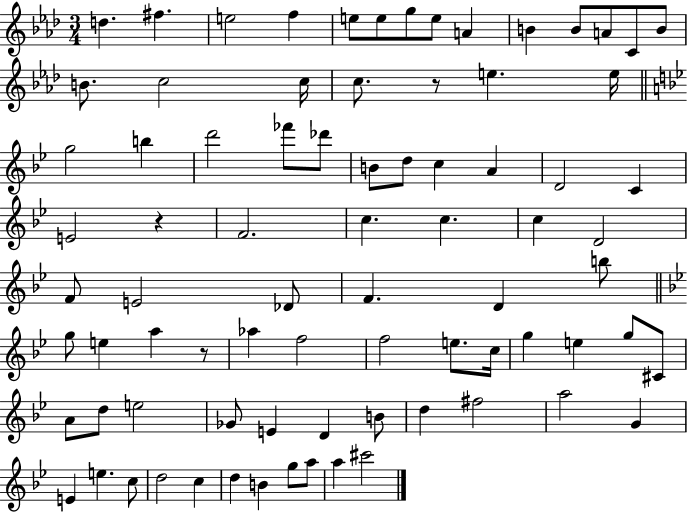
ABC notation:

X:1
T:
M:3/4
L:1/8
K:Ab
=d3 ^f3 | =e4 f2 | =e =e g =e =A2 | =B2 =B =A C =B |
=B3/2 c4 c/2 | c3/2 z =e3 =e/2 ||
K:Gm
g4 =b2 | d'4 _f' _d' | =B d c2 A2 | D4 C2 |
=E4 z2 | F6 | c3 c3 | c2 D4 |
F =E4 _D | F3 D2 =b ||
K:Bb
g =e2 a2 z | _a2 f4 | f4 =e3/2 c/2 | g2 =e2 g ^C |
A d =e4 | _G =E2 D2 =B | d2 ^f4 | a4 G2 |
=E2 =e3 c | d4 c2 | d2 =B2 g a | a2 ^c'4 |]